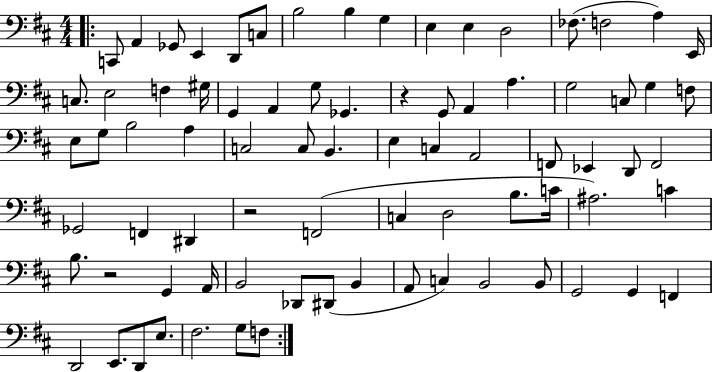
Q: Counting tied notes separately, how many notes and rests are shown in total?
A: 79